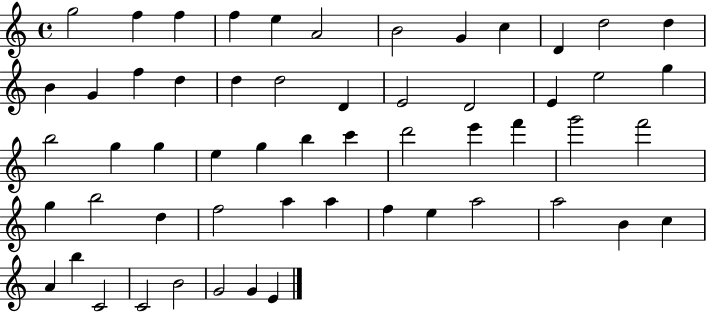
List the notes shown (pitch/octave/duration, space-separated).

G5/h F5/q F5/q F5/q E5/q A4/h B4/h G4/q C5/q D4/q D5/h D5/q B4/q G4/q F5/q D5/q D5/q D5/h D4/q E4/h D4/h E4/q E5/h G5/q B5/h G5/q G5/q E5/q G5/q B5/q C6/q D6/h E6/q F6/q G6/h F6/h G5/q B5/h D5/q F5/h A5/q A5/q F5/q E5/q A5/h A5/h B4/q C5/q A4/q B5/q C4/h C4/h B4/h G4/h G4/q E4/q